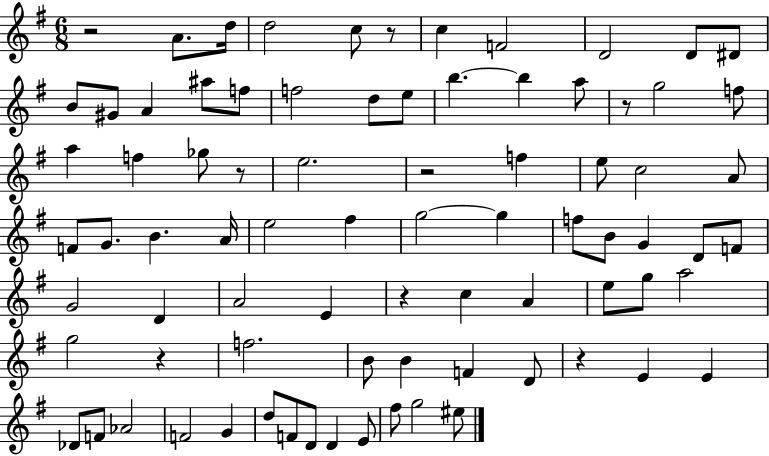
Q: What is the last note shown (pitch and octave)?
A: E#5